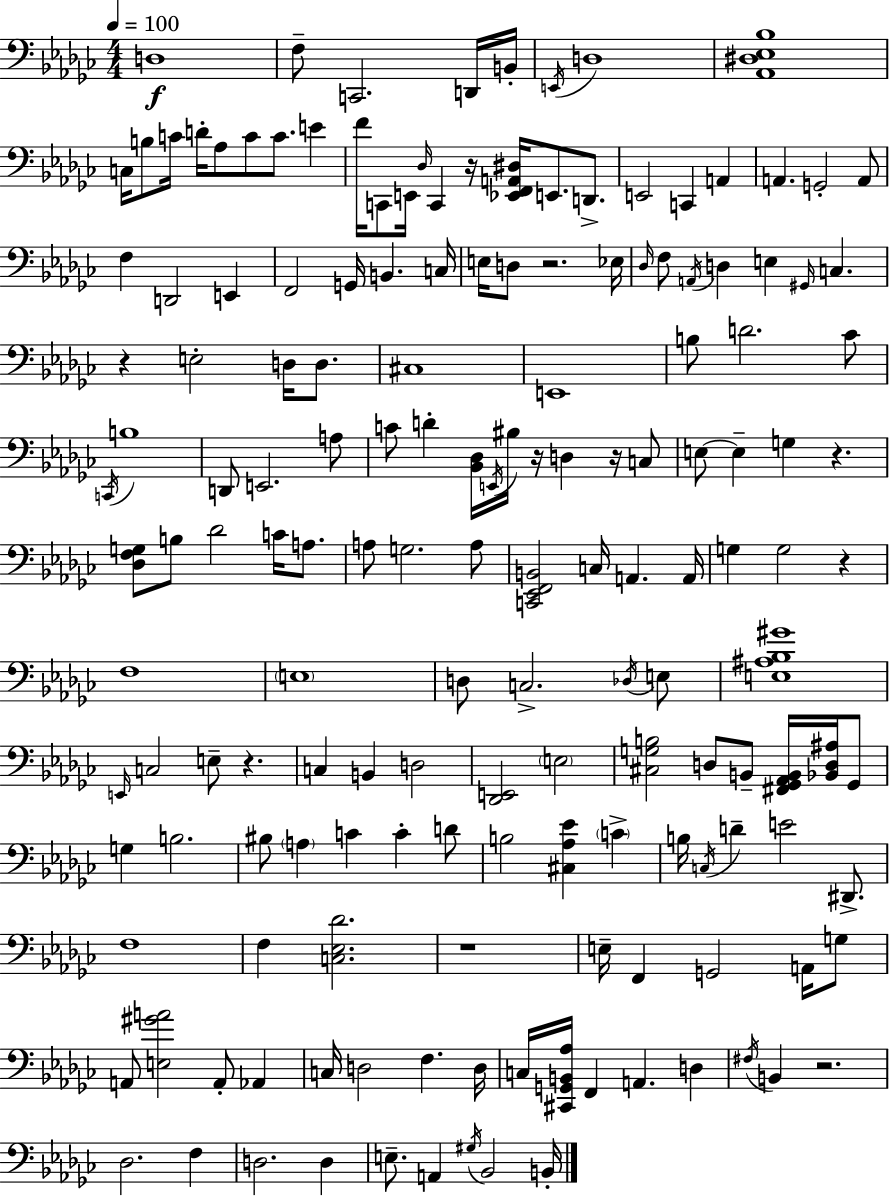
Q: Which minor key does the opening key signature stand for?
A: Eb minor